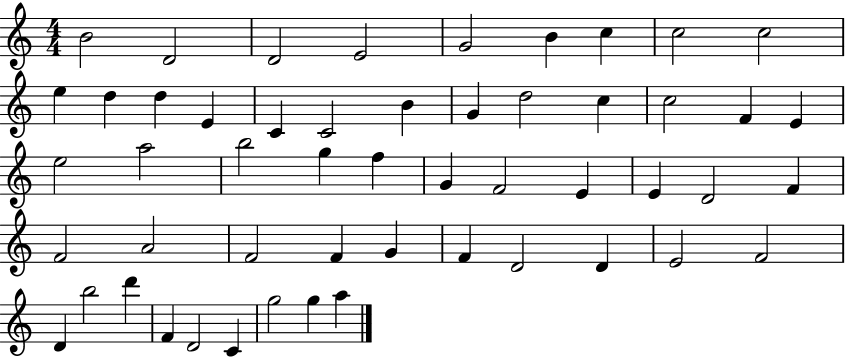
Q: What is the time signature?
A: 4/4